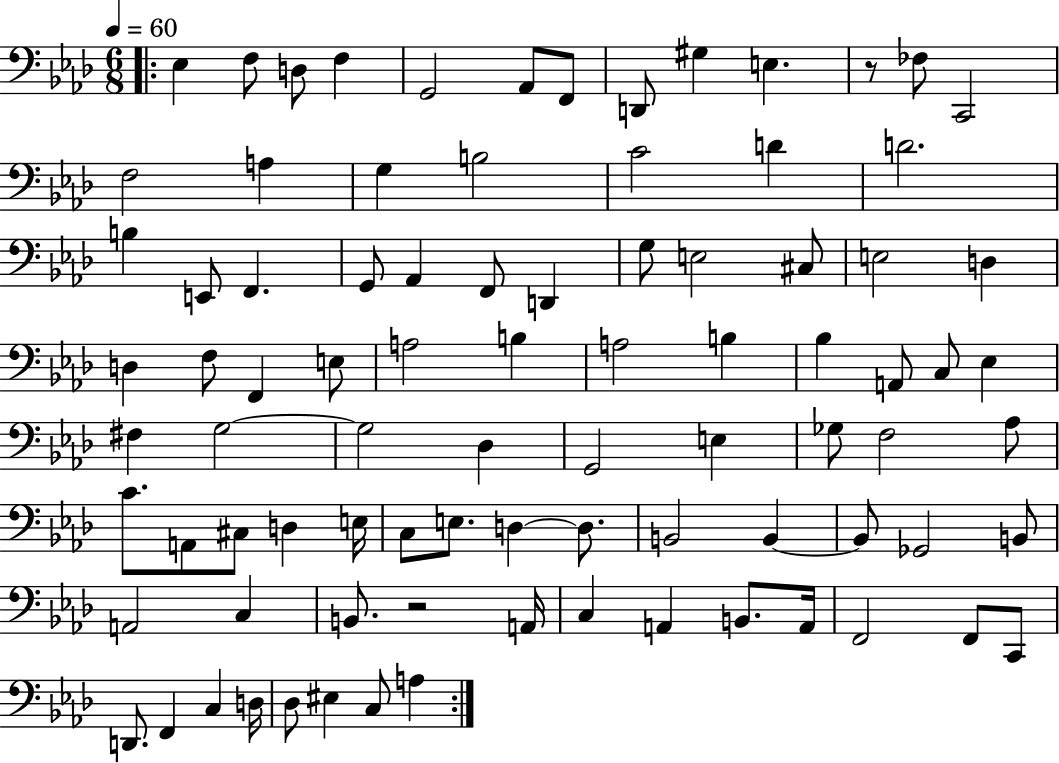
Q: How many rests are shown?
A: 2